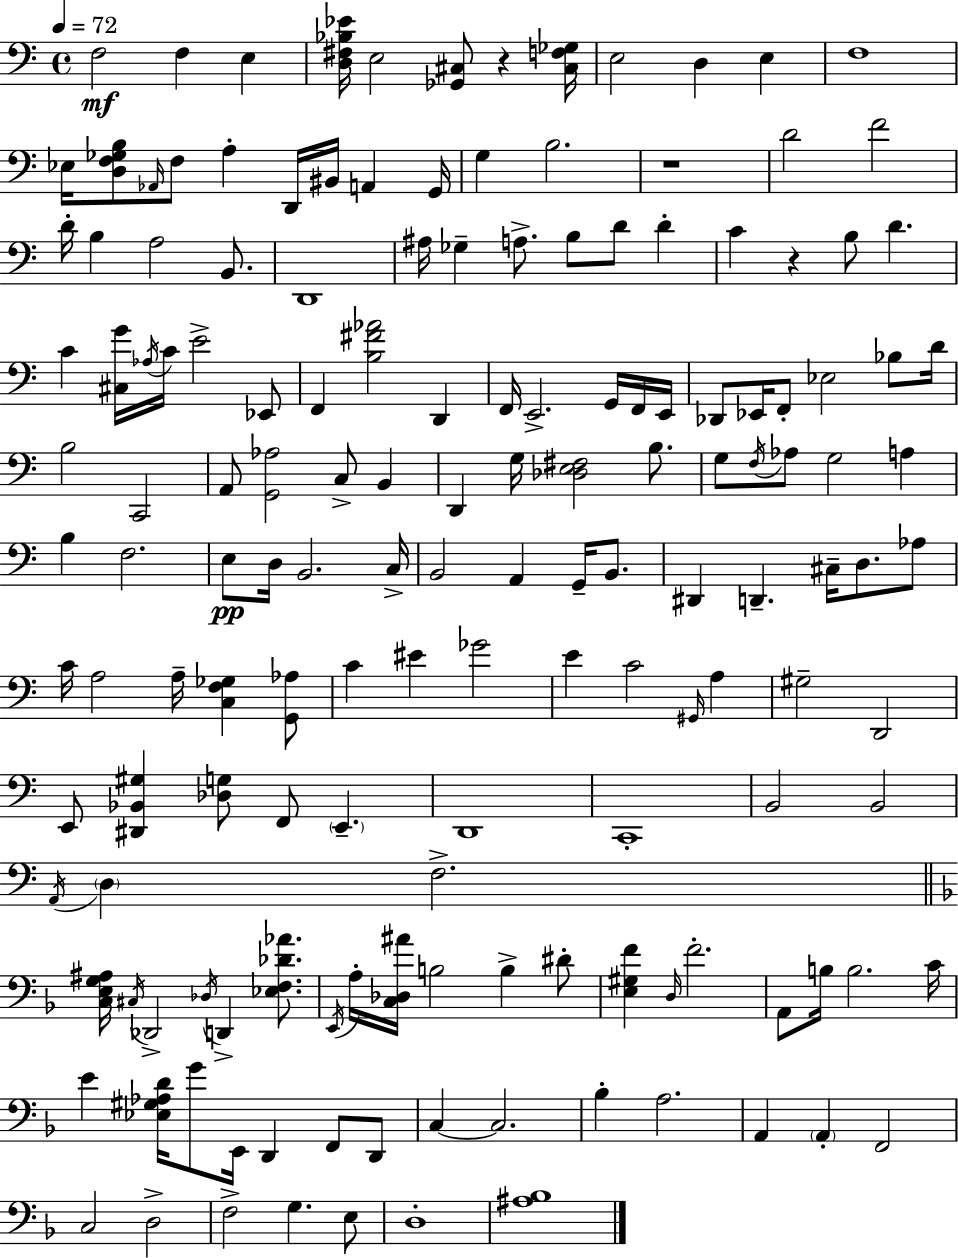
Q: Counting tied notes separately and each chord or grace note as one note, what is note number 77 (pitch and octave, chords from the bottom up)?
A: D3